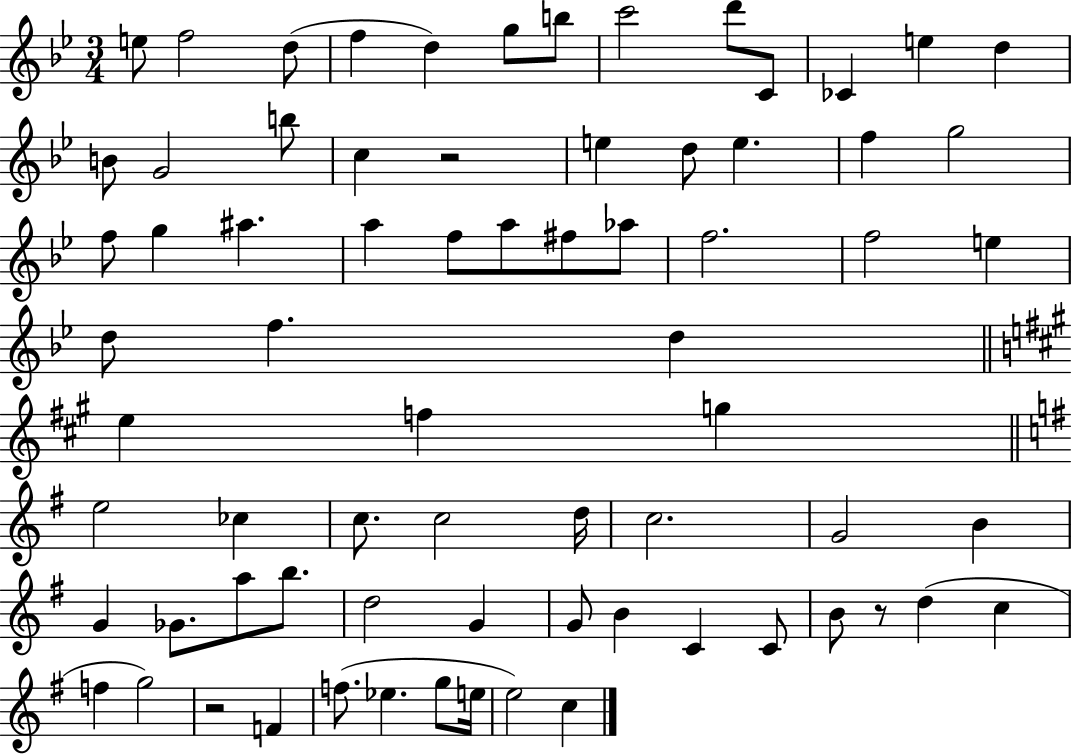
{
  \clef treble
  \numericTimeSignature
  \time 3/4
  \key bes \major
  e''8 f''2 d''8( | f''4 d''4) g''8 b''8 | c'''2 d'''8 c'8 | ces'4 e''4 d''4 | \break b'8 g'2 b''8 | c''4 r2 | e''4 d''8 e''4. | f''4 g''2 | \break f''8 g''4 ais''4. | a''4 f''8 a''8 fis''8 aes''8 | f''2. | f''2 e''4 | \break d''8 f''4. d''4 | \bar "||" \break \key a \major e''4 f''4 g''4 | \bar "||" \break \key e \minor e''2 ces''4 | c''8. c''2 d''16 | c''2. | g'2 b'4 | \break g'4 ges'8. a''8 b''8. | d''2 g'4 | g'8 b'4 c'4 c'8 | b'8 r8 d''4( c''4 | \break f''4 g''2) | r2 f'4 | f''8.( ees''4. g''8 e''16 | e''2) c''4 | \break \bar "|."
}